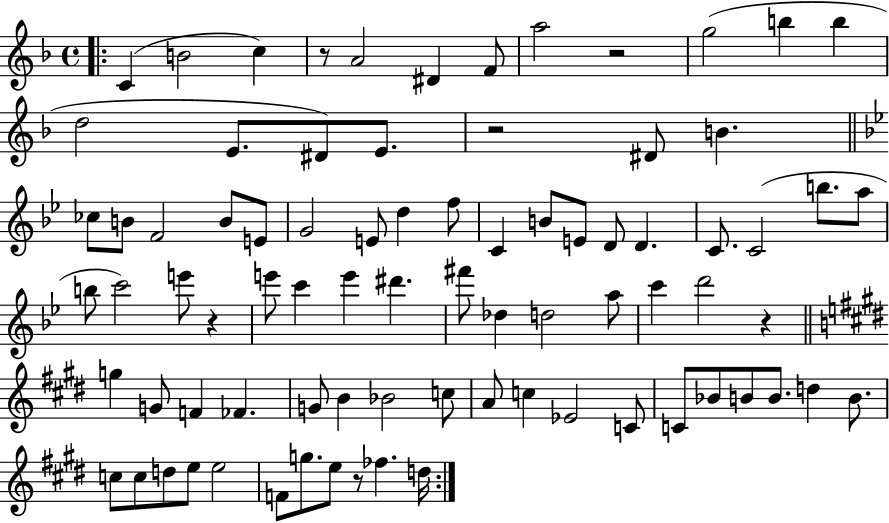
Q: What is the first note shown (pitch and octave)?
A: C4